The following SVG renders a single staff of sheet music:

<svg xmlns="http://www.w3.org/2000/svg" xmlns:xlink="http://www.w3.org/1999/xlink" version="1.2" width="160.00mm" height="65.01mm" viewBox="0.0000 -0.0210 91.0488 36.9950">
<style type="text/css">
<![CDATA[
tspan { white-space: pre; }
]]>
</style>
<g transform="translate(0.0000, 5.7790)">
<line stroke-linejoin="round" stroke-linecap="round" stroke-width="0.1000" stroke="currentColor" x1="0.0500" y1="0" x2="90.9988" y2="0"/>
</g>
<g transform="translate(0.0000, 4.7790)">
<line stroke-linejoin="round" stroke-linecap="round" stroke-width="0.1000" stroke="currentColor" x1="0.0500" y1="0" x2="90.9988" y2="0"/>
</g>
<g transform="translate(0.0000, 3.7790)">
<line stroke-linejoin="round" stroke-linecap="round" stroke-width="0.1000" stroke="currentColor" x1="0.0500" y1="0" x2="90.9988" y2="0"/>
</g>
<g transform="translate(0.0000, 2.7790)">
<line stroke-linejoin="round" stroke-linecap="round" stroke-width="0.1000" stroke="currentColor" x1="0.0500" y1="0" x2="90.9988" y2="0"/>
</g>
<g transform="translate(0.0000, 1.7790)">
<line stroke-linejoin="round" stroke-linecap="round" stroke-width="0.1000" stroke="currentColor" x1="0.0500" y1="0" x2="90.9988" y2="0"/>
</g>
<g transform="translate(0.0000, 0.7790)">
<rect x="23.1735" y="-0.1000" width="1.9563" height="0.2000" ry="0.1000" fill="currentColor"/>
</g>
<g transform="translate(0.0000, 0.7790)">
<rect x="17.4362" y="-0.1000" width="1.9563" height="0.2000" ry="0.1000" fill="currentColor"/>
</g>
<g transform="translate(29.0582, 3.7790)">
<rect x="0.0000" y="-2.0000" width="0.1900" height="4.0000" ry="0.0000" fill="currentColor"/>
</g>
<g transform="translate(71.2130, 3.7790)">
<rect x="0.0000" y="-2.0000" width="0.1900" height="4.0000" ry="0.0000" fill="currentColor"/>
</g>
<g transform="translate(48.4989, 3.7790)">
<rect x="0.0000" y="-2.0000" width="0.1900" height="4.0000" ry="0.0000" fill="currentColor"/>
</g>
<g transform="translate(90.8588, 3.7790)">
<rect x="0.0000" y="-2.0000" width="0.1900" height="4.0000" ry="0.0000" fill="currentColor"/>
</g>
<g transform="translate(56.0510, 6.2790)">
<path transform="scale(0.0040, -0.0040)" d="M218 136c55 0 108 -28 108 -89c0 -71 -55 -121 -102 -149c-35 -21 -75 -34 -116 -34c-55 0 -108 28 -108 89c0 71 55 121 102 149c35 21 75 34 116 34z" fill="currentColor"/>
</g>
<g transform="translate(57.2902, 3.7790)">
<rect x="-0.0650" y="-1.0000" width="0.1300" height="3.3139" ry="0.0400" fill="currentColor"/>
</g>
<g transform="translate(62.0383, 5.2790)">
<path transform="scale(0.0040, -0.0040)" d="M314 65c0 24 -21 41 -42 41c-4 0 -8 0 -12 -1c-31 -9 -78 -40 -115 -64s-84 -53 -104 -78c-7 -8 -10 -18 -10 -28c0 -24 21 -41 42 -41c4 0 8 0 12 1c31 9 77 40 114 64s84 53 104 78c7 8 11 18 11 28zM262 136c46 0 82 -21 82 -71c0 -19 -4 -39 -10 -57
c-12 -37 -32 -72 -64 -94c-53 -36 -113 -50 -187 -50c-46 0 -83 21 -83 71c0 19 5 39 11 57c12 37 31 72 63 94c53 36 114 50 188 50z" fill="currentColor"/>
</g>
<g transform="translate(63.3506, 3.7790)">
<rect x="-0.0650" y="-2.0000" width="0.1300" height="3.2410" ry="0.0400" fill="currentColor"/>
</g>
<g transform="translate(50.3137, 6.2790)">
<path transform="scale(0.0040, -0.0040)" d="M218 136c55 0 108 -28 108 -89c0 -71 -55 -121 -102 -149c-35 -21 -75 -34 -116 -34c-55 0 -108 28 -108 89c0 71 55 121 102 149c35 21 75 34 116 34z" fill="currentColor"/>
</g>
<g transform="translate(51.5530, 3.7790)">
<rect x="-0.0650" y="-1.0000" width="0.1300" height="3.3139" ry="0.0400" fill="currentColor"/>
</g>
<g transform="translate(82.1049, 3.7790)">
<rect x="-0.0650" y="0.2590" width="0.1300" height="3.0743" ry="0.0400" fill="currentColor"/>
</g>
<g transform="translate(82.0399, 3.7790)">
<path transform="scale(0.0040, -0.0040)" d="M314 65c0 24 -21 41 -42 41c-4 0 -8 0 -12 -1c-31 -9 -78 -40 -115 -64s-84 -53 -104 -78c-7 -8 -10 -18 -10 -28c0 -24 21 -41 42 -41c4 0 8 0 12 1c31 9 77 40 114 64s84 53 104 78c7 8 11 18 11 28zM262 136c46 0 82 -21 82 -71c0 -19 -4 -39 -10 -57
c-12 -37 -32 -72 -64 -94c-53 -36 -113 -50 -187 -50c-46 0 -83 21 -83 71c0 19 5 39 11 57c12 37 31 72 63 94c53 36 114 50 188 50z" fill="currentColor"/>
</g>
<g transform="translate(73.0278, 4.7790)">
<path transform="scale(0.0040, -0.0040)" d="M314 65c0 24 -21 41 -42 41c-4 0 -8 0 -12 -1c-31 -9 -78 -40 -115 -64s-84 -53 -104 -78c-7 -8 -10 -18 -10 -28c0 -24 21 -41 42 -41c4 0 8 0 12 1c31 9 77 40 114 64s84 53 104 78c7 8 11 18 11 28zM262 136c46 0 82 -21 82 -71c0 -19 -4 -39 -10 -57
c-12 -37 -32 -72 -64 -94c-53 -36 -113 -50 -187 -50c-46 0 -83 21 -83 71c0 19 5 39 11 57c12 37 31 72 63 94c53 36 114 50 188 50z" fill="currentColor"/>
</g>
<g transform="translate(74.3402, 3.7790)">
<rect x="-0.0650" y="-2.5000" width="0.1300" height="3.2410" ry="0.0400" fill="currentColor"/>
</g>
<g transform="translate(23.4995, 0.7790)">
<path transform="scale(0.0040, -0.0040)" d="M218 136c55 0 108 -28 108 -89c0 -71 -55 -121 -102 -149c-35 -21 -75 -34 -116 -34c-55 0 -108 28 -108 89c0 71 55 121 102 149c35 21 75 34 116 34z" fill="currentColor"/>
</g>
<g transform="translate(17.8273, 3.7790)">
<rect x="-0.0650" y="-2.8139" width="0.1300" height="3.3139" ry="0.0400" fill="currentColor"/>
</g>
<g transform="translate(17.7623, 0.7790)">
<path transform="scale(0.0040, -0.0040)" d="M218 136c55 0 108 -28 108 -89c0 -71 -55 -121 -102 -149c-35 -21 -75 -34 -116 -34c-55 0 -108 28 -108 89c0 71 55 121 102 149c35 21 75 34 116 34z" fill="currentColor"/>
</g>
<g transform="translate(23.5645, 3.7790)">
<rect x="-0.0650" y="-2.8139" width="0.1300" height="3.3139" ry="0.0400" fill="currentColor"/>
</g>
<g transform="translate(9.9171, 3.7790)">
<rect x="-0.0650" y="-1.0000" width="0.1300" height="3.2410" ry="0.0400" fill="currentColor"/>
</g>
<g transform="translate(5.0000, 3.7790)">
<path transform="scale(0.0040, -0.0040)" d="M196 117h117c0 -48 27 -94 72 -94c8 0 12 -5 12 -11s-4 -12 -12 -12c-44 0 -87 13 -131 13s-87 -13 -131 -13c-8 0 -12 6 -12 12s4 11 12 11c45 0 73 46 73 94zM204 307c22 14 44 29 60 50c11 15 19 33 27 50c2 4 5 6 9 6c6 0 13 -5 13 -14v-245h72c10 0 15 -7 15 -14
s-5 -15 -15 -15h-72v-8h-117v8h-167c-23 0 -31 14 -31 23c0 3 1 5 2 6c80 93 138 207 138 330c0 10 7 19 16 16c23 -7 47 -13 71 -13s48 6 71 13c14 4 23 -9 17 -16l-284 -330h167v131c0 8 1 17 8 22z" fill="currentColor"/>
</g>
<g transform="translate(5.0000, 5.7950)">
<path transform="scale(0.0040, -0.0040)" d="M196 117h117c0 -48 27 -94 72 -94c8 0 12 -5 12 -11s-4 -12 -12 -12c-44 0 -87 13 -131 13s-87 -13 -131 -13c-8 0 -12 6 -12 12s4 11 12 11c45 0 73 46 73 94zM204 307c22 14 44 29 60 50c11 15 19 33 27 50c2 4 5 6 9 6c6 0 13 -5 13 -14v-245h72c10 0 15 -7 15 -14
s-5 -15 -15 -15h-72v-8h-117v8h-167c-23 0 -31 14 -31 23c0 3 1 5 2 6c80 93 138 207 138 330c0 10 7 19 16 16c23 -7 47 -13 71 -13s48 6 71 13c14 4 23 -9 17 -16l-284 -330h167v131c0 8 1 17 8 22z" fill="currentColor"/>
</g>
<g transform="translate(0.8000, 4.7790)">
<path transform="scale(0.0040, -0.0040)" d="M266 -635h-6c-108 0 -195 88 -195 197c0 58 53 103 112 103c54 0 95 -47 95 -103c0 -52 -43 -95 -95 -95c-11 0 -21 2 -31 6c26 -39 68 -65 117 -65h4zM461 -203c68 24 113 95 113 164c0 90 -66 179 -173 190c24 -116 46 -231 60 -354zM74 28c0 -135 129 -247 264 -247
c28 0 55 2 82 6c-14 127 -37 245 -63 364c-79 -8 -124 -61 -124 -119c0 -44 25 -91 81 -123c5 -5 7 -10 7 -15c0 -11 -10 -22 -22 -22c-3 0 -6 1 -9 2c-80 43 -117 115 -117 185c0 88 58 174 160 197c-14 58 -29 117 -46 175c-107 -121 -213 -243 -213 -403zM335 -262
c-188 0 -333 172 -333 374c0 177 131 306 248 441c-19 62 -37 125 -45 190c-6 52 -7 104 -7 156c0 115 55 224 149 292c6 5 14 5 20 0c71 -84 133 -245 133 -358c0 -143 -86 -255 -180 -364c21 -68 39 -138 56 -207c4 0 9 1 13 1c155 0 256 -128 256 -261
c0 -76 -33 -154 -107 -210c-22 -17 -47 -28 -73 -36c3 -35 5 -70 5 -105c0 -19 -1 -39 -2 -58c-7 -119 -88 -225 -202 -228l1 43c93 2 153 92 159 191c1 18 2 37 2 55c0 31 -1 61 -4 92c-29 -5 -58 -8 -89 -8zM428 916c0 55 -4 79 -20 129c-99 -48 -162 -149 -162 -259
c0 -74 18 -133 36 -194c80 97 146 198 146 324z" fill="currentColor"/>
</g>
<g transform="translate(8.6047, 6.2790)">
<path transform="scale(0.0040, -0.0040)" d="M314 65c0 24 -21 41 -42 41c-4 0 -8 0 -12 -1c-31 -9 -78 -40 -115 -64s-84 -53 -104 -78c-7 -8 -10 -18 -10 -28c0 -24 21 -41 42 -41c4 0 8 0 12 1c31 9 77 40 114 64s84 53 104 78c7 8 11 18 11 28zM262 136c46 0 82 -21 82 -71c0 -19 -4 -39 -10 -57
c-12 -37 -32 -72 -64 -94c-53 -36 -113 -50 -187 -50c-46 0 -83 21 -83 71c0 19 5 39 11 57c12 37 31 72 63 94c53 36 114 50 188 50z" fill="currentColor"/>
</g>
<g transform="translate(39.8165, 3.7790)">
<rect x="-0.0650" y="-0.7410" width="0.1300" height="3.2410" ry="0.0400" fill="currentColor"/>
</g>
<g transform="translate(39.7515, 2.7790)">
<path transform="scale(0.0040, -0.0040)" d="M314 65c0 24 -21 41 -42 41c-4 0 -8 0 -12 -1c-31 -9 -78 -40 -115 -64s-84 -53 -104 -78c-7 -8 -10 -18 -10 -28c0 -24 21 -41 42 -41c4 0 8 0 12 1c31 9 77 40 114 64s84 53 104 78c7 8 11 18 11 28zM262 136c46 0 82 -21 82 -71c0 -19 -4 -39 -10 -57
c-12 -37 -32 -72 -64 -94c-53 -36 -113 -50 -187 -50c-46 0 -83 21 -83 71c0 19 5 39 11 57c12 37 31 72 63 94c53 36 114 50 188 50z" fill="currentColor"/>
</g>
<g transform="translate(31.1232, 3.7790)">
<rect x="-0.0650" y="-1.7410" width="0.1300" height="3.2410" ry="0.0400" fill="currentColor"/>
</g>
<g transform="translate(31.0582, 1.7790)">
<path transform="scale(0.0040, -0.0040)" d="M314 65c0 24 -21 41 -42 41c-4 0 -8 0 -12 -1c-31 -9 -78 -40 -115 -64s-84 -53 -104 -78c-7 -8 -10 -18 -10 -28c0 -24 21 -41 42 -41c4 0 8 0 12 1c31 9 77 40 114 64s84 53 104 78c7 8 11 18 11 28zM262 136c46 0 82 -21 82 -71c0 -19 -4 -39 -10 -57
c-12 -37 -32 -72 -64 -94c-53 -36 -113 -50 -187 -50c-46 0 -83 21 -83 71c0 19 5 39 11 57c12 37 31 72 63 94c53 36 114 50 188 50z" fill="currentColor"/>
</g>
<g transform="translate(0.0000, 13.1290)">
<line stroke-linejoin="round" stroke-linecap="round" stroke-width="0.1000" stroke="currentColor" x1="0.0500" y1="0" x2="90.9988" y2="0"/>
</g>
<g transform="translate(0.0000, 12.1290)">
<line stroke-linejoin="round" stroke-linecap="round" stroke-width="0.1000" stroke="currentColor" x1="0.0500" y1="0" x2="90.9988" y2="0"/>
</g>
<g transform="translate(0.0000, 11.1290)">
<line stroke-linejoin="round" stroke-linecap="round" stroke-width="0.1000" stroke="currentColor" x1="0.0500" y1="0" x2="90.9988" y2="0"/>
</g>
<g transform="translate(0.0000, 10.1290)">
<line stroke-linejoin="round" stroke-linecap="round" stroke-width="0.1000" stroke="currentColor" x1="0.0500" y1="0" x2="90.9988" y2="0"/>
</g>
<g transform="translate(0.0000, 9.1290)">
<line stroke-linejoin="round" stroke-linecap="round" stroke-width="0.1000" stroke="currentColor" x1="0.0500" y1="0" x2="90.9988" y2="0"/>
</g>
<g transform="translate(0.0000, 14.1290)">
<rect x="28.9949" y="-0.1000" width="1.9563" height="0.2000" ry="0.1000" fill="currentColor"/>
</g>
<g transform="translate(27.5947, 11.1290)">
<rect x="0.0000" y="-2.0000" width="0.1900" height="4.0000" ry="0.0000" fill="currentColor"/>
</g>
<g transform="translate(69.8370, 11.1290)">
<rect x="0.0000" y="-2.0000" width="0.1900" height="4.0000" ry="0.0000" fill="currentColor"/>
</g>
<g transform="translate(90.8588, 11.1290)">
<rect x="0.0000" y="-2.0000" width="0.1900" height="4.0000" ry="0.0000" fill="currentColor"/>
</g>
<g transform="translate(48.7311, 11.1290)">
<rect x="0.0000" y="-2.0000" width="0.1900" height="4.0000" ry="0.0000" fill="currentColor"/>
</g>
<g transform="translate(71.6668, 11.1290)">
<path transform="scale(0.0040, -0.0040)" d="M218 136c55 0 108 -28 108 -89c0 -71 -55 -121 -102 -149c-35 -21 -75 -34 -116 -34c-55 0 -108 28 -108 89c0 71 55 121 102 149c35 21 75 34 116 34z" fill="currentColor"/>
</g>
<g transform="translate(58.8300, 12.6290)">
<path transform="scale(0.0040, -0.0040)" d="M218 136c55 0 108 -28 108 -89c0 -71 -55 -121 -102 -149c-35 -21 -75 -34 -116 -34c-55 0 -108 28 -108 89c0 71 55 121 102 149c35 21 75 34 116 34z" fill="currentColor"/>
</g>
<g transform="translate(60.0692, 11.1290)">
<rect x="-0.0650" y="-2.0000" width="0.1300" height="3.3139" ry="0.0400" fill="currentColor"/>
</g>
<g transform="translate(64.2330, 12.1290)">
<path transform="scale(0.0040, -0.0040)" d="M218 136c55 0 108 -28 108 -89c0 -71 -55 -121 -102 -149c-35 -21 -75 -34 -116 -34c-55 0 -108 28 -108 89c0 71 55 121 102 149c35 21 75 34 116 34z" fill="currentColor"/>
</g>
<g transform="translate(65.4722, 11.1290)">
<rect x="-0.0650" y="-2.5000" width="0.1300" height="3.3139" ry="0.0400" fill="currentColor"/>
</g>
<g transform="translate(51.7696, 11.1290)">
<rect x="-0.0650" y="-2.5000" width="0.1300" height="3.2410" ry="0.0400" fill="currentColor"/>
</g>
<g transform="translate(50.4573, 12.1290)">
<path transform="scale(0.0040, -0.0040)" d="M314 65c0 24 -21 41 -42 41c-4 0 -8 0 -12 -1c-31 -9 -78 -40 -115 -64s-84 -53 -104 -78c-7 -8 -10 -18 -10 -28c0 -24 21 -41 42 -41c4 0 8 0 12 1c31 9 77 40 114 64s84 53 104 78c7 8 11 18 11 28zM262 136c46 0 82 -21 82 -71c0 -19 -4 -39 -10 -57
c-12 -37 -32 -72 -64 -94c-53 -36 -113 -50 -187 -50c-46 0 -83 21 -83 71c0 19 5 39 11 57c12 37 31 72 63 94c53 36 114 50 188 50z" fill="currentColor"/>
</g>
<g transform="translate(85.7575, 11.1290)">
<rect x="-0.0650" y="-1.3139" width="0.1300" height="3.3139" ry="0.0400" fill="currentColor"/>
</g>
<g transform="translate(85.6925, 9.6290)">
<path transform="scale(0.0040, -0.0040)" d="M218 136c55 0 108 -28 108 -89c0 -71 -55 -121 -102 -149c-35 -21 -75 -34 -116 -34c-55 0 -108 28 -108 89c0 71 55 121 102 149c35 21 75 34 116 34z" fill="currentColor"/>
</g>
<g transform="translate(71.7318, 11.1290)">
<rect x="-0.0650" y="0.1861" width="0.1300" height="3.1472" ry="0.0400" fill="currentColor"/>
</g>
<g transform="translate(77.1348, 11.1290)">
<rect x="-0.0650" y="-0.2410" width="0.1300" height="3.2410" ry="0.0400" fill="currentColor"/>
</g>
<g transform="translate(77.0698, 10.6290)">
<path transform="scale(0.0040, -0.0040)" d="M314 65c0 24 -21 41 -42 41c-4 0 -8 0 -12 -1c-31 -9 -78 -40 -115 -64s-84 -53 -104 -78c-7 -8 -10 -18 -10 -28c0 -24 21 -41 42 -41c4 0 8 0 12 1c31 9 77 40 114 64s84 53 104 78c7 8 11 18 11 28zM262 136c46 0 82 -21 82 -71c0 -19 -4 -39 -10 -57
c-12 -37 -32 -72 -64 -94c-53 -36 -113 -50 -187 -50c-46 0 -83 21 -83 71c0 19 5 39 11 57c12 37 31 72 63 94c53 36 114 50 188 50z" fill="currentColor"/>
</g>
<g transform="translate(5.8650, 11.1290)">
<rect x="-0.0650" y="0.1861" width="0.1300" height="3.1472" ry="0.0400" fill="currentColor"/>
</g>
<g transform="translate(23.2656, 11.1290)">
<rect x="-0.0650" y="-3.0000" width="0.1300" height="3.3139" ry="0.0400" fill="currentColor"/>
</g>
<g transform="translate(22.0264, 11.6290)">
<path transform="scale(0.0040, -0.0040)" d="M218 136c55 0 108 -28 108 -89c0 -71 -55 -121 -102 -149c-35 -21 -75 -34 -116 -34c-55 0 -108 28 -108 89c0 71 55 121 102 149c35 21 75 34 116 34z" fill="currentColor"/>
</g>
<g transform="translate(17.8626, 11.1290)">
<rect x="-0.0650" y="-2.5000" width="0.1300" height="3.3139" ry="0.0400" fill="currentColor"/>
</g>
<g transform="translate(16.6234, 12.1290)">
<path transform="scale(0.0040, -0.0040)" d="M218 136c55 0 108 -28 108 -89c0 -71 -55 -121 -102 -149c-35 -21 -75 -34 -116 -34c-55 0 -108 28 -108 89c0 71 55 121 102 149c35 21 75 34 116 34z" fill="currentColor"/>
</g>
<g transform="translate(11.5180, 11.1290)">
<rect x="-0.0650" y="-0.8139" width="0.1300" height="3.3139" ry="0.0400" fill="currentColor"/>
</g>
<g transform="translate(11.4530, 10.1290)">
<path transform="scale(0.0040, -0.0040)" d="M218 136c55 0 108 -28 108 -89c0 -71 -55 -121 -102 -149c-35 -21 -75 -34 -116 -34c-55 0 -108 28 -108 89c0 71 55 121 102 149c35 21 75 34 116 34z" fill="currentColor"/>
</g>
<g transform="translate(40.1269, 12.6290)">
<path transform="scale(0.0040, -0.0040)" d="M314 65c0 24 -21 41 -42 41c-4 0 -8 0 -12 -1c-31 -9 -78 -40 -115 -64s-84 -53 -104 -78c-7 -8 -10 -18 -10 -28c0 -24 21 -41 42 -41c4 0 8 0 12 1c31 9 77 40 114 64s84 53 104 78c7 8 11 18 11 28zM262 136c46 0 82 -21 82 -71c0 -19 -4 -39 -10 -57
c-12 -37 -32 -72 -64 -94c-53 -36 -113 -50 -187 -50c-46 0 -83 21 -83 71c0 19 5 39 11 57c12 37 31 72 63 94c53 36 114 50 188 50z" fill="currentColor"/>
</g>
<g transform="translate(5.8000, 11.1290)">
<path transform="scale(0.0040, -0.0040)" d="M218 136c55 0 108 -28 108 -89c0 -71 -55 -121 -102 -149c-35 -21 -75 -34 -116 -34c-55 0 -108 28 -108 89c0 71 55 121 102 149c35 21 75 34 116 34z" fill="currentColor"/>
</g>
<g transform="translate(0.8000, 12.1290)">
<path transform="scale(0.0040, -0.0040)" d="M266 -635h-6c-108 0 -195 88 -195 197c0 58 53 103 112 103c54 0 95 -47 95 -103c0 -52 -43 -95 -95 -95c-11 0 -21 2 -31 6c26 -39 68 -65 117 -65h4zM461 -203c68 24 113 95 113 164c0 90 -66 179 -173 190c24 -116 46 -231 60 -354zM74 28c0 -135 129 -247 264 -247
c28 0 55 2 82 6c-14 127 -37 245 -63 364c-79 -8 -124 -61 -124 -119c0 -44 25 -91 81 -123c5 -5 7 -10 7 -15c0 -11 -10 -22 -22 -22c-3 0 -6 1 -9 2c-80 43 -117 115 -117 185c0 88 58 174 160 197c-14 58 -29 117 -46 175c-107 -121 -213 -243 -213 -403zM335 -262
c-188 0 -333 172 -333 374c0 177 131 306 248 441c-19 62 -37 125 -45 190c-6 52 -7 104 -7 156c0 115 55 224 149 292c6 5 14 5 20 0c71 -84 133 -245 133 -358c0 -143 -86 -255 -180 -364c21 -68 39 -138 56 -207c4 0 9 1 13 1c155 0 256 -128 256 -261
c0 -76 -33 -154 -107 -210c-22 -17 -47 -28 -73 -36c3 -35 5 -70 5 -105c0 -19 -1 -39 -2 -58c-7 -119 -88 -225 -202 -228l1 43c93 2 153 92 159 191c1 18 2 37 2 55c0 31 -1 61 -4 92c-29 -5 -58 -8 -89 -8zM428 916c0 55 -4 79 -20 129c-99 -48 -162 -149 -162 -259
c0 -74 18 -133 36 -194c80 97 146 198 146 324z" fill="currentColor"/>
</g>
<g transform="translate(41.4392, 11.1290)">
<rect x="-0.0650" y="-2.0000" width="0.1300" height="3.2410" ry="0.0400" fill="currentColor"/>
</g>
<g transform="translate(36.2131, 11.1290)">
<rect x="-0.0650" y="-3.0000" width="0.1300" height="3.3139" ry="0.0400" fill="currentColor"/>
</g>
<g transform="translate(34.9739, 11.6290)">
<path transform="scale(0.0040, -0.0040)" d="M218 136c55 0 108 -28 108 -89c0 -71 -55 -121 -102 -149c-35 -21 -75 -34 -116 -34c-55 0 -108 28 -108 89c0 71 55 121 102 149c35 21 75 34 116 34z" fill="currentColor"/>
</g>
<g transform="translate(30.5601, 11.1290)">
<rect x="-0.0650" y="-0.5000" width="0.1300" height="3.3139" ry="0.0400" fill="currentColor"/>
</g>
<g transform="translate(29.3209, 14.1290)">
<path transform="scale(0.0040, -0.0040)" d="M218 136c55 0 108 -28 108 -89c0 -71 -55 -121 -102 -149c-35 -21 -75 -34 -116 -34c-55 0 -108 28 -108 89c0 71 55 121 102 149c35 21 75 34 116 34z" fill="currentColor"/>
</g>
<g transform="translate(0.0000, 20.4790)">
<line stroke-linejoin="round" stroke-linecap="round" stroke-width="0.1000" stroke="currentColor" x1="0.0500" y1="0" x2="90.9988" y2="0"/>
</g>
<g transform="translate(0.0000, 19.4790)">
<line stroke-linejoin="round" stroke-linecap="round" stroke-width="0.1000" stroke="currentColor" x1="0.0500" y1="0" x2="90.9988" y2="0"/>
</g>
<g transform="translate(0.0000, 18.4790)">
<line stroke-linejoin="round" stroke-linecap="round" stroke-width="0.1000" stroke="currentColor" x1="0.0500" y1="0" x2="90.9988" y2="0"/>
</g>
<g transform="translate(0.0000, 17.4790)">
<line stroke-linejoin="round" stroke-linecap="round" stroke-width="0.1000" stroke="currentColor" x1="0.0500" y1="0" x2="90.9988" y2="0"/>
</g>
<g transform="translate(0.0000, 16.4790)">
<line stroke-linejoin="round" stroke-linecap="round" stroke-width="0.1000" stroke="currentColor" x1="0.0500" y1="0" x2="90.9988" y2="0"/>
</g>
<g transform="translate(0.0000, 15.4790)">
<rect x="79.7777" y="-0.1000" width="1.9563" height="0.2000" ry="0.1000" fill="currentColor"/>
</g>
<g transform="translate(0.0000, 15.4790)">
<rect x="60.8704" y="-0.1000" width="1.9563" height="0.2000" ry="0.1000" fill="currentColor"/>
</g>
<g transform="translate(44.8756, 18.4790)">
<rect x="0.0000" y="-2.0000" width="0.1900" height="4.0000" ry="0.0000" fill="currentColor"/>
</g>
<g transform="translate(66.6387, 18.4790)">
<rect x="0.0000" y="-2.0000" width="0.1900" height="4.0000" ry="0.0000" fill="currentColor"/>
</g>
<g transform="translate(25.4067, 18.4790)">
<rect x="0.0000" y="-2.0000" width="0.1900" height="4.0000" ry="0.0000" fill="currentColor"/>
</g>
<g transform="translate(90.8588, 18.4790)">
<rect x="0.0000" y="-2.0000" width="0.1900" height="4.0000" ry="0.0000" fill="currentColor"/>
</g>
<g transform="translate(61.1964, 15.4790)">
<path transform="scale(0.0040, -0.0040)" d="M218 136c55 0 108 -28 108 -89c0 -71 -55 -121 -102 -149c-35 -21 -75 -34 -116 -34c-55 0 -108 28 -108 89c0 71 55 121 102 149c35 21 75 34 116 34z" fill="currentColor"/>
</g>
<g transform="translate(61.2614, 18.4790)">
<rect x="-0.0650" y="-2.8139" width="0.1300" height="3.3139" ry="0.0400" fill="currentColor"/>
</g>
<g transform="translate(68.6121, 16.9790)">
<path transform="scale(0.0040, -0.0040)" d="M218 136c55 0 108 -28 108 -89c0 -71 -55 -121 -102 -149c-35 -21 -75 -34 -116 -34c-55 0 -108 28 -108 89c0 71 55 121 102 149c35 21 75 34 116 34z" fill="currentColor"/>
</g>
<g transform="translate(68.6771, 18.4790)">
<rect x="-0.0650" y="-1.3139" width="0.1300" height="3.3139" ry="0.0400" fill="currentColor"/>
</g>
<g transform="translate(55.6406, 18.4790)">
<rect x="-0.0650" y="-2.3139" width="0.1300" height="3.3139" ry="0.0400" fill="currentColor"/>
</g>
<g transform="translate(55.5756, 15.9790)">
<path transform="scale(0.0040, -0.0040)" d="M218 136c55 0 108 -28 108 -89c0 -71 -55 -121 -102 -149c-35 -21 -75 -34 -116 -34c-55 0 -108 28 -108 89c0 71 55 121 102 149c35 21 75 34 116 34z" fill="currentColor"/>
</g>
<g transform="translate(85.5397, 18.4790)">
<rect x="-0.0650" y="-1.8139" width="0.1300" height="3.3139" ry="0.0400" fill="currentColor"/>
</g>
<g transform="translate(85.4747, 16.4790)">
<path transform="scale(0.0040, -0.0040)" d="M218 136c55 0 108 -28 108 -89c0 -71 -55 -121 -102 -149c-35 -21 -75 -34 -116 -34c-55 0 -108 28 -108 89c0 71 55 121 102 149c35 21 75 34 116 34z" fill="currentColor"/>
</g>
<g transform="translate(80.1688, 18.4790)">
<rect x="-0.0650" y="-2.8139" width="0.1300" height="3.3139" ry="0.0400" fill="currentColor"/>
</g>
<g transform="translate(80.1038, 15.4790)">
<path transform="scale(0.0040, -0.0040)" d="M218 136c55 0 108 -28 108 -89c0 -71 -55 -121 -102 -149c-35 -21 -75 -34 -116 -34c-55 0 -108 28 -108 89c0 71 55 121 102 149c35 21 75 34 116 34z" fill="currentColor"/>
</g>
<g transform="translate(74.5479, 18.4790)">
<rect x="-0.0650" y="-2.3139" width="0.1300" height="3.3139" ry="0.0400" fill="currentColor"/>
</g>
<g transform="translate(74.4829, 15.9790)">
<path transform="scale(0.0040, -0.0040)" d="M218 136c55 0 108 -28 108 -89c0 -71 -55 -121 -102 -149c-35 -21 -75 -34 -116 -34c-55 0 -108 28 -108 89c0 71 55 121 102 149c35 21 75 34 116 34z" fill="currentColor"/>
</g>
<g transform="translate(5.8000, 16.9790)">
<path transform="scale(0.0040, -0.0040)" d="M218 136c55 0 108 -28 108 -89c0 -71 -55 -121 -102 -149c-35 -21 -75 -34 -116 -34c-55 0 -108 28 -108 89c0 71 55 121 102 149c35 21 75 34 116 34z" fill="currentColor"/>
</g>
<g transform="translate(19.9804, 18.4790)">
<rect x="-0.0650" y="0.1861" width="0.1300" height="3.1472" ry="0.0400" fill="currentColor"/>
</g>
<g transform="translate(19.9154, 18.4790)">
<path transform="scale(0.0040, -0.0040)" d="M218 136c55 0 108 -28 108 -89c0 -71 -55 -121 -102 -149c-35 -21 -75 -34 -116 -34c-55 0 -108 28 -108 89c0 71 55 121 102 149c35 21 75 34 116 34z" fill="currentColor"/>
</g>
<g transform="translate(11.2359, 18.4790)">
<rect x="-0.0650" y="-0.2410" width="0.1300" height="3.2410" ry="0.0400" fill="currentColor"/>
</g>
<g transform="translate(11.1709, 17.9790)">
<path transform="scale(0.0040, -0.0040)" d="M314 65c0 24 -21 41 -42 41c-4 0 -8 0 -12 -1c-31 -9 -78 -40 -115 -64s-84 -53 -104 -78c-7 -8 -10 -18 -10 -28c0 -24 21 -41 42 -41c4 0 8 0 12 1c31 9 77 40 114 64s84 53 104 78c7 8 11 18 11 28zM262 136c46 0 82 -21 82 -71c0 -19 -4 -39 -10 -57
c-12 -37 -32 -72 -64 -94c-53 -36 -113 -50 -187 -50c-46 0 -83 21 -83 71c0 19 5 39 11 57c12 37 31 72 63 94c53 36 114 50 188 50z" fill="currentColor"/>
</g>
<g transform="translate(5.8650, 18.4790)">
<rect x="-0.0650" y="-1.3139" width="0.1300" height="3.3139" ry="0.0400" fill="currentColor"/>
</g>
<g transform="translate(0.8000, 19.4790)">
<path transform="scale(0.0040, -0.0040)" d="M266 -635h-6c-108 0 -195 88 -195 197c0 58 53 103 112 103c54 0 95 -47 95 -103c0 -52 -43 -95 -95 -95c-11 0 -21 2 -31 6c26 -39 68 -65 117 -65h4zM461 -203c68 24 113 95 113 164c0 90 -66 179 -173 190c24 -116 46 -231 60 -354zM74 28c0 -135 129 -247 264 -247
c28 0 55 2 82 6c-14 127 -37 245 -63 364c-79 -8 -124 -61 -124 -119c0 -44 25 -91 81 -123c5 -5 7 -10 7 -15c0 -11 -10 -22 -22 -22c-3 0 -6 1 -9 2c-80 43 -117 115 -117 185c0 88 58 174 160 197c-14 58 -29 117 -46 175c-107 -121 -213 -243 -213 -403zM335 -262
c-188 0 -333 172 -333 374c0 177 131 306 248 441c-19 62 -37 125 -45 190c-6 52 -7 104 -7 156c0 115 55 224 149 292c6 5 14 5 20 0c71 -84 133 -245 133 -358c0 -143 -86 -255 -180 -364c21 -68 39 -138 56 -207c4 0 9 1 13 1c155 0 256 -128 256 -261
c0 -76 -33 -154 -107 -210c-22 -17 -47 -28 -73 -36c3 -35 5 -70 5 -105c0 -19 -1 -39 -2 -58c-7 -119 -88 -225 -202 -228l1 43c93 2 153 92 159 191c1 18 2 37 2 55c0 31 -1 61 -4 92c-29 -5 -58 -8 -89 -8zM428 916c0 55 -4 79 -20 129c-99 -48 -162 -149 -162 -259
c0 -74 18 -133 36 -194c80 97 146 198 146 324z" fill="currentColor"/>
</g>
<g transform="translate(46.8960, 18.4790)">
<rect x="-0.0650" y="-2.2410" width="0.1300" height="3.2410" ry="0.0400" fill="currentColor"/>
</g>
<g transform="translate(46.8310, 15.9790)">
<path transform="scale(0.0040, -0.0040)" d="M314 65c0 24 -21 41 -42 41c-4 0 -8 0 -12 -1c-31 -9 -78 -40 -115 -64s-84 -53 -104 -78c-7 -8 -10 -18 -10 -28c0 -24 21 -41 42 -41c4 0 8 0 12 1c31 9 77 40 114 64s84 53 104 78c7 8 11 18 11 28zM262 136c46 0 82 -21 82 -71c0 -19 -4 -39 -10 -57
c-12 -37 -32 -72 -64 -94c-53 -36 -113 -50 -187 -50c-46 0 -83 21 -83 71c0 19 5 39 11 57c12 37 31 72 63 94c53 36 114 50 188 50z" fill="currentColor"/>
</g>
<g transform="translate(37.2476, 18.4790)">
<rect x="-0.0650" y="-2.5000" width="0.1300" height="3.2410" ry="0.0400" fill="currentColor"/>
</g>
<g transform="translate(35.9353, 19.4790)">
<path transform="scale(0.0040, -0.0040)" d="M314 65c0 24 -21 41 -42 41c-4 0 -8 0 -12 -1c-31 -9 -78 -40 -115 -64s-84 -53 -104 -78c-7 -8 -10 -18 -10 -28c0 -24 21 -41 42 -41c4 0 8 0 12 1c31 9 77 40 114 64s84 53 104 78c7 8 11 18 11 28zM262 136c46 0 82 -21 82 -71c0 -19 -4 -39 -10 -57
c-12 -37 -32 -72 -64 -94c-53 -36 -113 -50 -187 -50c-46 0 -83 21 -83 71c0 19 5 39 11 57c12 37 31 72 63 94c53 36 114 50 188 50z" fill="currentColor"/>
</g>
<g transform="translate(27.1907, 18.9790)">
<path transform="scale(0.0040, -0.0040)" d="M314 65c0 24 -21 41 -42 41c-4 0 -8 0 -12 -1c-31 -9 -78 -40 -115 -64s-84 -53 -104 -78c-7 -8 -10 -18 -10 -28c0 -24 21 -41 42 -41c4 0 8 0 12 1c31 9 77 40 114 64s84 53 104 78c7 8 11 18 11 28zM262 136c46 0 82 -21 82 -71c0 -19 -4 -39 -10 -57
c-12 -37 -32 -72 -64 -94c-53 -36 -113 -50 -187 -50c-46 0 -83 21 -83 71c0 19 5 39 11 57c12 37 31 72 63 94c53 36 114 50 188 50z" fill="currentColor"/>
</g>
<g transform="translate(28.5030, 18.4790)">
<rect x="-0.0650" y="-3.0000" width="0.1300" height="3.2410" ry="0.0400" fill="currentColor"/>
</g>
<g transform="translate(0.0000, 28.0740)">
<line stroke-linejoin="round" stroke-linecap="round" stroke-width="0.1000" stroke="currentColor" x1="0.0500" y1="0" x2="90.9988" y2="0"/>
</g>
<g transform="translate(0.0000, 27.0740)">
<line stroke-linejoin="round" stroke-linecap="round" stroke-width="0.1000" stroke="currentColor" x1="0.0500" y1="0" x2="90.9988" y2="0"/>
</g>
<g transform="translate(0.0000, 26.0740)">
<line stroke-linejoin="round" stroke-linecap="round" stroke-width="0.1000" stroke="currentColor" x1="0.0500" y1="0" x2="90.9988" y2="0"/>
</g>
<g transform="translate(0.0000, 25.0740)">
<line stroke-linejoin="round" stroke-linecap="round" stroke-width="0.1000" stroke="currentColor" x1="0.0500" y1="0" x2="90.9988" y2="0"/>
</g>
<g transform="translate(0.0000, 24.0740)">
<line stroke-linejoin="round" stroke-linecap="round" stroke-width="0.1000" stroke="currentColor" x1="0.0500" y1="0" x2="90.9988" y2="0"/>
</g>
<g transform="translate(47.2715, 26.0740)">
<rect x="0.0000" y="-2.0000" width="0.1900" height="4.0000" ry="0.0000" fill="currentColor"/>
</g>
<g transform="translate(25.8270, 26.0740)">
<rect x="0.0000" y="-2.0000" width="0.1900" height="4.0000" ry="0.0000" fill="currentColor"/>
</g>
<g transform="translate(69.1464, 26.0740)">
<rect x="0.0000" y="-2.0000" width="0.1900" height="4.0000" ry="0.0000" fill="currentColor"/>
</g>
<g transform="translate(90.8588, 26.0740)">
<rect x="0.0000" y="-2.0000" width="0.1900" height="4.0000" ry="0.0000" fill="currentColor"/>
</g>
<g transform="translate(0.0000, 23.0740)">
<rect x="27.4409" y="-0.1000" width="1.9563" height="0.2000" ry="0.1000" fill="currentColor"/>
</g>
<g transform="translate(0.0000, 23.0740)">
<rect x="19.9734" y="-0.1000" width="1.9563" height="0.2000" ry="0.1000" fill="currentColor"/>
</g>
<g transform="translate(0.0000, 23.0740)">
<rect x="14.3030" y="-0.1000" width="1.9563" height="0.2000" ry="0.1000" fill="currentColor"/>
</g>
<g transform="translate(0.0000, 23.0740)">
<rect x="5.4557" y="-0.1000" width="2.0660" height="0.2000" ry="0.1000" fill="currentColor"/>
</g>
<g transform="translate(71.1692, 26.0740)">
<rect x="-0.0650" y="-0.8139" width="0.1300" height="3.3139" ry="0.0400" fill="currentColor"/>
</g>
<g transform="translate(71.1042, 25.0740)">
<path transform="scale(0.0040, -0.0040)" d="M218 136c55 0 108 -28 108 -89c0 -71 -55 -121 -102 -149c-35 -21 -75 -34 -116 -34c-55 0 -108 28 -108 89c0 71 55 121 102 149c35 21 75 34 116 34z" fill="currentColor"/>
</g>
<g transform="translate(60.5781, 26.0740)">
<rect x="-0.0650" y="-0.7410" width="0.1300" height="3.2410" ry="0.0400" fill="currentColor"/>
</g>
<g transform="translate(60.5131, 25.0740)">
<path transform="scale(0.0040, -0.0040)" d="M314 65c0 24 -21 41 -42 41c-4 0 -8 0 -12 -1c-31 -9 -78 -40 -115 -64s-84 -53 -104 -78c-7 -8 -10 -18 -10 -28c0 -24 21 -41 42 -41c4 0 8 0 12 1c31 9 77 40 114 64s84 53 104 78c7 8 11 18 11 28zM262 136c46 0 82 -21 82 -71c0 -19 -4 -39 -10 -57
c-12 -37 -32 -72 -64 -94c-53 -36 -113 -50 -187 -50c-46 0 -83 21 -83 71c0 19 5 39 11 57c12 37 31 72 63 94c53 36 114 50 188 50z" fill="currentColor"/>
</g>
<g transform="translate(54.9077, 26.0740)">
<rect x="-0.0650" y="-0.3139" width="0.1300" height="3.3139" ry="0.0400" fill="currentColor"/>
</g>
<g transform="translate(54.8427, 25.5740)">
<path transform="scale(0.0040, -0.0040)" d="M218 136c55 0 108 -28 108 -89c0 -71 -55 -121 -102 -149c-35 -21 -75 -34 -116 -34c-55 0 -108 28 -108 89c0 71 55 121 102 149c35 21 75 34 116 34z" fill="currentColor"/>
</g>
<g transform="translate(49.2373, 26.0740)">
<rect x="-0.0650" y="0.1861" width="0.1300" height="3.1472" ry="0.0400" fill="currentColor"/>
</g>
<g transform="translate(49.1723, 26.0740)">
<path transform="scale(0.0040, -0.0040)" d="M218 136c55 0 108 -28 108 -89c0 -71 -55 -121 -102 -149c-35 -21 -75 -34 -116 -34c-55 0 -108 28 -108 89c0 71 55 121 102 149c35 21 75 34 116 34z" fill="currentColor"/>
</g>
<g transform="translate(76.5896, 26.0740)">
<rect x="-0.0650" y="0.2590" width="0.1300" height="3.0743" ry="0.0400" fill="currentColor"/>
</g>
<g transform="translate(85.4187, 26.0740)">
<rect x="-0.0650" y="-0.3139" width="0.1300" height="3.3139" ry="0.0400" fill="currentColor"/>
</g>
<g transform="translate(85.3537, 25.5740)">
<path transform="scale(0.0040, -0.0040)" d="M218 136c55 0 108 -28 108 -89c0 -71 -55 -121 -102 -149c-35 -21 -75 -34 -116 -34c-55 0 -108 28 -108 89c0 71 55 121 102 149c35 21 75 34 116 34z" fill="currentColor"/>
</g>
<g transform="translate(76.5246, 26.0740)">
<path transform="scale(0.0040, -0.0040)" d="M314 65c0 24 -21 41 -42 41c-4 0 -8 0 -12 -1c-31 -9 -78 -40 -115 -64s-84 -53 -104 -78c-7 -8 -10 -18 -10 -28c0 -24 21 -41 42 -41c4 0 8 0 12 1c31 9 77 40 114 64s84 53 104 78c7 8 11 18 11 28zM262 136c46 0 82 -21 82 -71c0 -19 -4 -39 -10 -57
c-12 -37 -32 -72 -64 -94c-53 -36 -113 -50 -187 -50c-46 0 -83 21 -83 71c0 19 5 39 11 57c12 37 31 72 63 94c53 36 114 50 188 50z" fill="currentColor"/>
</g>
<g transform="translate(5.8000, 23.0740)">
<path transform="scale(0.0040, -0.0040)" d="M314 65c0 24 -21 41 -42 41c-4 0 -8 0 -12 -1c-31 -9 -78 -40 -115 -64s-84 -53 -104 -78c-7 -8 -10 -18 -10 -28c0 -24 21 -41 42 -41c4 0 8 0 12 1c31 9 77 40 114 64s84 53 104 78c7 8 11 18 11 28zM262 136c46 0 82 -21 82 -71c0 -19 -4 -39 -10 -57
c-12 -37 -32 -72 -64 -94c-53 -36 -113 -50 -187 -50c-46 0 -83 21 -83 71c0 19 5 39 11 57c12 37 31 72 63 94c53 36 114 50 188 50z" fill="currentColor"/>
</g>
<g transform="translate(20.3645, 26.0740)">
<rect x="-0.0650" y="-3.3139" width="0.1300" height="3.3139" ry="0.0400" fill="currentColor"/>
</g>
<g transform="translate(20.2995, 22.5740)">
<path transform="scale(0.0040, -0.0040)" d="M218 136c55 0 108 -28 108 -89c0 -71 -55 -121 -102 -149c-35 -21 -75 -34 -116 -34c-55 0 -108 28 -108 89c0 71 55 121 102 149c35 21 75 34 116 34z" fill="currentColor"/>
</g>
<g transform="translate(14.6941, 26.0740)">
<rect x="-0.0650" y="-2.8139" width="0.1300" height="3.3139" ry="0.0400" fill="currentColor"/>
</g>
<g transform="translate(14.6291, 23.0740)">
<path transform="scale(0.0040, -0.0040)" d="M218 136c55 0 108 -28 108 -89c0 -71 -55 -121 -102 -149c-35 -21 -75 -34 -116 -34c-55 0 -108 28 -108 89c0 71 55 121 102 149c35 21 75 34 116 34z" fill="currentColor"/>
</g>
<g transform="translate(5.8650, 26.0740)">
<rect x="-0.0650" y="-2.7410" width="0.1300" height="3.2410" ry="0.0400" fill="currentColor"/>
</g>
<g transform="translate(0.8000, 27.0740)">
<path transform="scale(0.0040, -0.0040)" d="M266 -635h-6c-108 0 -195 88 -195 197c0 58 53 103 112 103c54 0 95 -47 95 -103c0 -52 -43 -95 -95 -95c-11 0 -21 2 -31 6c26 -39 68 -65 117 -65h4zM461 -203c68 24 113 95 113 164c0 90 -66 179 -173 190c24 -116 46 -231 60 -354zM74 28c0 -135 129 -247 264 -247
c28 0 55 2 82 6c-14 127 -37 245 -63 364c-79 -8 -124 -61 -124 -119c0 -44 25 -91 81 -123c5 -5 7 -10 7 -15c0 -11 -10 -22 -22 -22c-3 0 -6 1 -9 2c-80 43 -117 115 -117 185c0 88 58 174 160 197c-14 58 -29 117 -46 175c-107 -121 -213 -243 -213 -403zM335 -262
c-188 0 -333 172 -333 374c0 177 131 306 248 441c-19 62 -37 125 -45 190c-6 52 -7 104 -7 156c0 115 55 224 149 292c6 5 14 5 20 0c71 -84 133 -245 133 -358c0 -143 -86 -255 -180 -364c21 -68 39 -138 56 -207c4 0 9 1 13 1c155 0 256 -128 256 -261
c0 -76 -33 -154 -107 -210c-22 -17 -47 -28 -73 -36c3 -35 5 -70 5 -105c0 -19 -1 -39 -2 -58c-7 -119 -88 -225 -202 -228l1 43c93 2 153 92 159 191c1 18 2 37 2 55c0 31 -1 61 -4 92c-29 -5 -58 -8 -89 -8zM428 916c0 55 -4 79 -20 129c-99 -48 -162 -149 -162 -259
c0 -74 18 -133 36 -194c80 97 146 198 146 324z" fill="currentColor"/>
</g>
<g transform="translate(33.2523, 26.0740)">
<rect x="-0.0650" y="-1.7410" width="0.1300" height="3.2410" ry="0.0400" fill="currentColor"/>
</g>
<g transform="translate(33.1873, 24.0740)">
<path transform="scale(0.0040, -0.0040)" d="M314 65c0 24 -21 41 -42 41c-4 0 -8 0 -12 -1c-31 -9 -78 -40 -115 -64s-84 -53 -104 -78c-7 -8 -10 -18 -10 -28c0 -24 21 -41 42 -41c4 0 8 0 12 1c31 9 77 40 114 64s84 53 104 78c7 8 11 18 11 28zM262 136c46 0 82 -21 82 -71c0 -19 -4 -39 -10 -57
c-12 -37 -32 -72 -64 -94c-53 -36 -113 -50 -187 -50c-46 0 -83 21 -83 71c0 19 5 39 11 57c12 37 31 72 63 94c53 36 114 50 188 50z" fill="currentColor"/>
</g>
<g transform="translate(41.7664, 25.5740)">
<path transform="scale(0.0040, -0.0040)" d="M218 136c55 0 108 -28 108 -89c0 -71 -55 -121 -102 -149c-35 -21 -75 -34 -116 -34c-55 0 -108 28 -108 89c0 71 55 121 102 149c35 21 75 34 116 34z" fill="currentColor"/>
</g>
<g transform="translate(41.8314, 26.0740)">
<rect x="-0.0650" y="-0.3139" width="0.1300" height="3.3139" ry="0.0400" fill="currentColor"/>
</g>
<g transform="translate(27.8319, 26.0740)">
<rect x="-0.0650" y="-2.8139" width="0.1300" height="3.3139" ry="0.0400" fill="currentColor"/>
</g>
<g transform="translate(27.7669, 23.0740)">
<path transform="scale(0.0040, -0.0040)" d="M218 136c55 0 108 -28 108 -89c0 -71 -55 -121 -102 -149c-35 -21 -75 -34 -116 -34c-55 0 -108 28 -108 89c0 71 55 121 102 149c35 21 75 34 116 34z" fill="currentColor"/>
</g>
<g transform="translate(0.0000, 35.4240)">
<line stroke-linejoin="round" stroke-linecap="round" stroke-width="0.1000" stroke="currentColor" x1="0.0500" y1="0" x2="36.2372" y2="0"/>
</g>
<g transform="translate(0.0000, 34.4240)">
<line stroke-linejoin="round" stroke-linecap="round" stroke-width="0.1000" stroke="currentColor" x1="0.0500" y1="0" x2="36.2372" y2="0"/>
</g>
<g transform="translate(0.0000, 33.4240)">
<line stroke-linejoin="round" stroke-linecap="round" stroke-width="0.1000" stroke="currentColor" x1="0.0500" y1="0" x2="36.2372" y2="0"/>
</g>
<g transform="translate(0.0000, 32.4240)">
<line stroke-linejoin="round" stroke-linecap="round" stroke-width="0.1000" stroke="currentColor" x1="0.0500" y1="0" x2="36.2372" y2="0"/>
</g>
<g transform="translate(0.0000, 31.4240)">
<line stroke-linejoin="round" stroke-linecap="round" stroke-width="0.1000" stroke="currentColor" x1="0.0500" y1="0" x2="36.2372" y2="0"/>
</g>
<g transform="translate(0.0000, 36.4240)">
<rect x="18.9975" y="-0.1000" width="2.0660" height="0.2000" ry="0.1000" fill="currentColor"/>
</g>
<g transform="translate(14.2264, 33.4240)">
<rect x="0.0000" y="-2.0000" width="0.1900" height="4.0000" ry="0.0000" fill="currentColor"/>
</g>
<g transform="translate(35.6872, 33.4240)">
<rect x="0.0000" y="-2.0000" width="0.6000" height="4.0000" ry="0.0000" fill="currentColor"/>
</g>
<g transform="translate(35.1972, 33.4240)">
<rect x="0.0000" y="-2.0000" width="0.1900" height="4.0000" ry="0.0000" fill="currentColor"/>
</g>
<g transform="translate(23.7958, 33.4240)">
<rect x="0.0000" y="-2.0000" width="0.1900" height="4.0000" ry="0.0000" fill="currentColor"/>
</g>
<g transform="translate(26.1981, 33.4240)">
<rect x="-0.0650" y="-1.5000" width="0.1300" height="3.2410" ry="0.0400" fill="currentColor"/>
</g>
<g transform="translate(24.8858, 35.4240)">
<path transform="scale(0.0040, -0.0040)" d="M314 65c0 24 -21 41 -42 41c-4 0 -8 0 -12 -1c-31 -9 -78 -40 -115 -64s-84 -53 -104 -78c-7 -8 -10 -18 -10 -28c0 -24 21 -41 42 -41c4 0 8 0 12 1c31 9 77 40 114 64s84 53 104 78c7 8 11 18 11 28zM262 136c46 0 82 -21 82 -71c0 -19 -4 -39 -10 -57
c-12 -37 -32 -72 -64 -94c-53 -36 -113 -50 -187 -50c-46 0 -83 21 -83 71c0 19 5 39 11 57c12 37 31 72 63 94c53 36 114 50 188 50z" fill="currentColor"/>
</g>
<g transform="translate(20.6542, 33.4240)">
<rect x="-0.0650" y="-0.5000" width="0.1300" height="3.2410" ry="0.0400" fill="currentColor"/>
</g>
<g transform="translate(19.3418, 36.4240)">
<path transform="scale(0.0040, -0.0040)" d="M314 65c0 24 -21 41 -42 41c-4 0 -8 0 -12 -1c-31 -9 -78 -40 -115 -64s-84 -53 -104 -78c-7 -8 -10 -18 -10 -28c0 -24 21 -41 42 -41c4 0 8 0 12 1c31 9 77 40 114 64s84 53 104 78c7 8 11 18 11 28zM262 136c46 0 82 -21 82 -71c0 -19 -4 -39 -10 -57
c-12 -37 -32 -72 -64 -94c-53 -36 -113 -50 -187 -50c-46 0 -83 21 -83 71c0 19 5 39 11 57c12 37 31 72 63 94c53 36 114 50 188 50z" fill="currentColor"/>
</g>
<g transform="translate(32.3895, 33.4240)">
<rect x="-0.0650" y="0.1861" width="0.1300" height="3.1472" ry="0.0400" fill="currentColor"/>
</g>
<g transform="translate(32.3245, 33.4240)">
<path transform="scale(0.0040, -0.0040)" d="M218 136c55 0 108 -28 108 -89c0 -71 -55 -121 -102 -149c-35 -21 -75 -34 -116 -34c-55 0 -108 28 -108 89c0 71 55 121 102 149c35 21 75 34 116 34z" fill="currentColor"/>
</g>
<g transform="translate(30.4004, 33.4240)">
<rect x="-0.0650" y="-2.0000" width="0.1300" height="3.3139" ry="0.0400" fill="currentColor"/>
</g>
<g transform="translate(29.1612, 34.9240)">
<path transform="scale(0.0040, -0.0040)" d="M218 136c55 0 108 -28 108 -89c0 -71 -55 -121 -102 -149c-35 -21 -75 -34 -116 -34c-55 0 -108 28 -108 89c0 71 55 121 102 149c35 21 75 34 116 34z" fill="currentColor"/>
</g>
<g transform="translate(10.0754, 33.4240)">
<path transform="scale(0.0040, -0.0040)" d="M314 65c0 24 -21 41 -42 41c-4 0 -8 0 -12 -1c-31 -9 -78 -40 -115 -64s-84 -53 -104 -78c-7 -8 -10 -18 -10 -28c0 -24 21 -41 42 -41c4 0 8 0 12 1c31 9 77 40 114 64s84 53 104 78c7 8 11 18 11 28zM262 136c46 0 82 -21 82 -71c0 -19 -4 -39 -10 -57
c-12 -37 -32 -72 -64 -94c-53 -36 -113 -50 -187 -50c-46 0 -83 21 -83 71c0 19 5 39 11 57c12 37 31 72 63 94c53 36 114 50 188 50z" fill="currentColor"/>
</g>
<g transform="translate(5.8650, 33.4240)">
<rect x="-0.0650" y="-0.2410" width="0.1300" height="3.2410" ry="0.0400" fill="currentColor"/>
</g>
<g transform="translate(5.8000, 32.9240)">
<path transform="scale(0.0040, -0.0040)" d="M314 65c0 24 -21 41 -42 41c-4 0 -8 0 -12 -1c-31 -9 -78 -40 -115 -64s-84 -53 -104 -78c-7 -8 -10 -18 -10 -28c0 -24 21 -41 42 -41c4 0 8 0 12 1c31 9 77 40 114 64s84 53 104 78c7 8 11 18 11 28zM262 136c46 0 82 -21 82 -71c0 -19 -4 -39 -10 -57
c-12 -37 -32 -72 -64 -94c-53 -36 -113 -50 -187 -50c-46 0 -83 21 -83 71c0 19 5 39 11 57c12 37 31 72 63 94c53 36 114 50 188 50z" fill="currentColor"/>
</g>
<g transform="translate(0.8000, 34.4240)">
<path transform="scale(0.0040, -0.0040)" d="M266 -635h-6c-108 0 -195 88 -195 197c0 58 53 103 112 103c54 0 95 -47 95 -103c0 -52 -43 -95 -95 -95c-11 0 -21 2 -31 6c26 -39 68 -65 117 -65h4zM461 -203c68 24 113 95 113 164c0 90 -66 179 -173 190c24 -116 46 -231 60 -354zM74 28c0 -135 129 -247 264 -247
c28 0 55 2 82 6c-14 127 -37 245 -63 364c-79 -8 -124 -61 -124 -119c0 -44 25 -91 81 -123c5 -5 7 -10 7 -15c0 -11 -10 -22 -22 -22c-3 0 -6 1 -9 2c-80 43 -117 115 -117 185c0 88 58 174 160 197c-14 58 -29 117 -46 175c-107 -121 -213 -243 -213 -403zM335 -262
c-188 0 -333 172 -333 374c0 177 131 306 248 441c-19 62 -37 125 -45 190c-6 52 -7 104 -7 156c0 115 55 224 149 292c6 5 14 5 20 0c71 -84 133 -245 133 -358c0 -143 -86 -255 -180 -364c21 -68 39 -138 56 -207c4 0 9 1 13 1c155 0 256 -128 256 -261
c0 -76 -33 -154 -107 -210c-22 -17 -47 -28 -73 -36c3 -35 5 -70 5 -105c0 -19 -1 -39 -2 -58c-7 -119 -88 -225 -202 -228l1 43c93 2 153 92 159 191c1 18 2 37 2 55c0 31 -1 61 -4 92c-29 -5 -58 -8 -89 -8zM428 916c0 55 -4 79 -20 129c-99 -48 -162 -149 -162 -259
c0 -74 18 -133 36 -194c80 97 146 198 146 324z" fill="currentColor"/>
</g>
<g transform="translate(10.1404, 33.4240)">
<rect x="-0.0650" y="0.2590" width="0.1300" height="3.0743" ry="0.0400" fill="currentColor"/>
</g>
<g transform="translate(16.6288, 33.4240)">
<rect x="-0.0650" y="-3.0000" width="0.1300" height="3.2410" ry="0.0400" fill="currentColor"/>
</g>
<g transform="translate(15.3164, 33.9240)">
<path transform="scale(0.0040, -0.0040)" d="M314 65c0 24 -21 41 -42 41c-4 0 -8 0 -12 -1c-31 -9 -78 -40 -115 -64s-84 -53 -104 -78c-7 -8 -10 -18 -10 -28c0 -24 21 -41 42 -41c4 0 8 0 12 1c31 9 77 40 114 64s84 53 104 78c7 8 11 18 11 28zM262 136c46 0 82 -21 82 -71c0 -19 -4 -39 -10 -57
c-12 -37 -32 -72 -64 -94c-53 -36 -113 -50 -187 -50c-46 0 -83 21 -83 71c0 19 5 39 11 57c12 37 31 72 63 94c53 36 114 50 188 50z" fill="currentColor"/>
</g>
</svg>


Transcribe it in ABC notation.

X:1
T:
M:4/4
L:1/8
K:C
D4 a2 a2 | f4 d4 | D2 D2 F4 | G4 B4 |
B2 d2 G2 A2 | C2 A2 F4 | G4 F2 G2 | B2 c4 e2 |
e2 c4 B2 | A4 G4 | g4 g2 a2 | e2 g2 a2 f2 |
a4 a2 b2 | a2 f4 c2 | B2 c2 d4 | d2 B4 c2 |
c4 B4 | A4 C4 | E4 F2 B2 |]